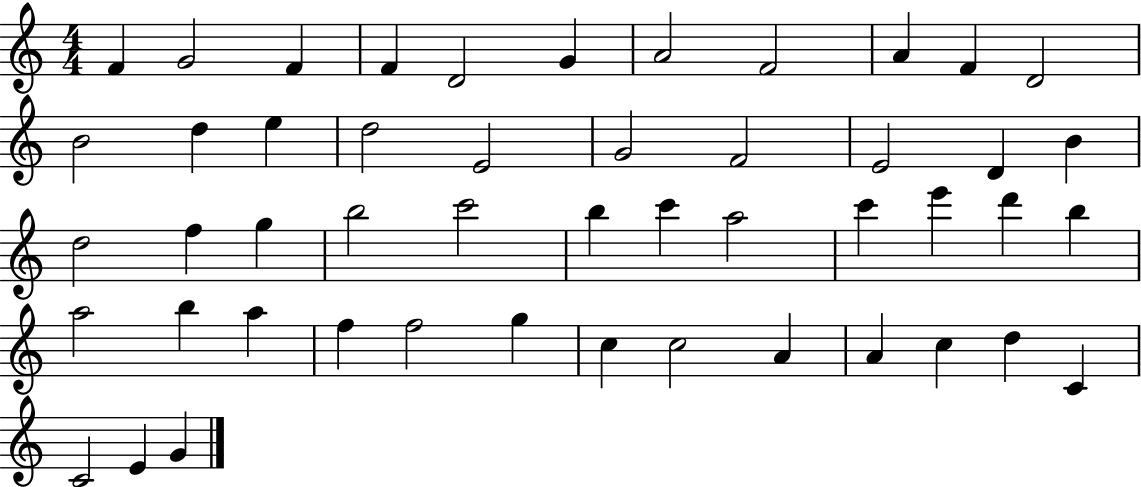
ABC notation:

X:1
T:
M:4/4
L:1/8
K:C
F2 G4 F2 | F2 D4 G2 | A4 F4 | A2 F2 D4 |
B4 d2 e2 | d4 E4 | G4 F4 | E4 D2 B2 |
d4 f2 g2 | b4 c'4 | b2 c'2 a4 | c'2 e'2 d'2 b2 |
a4 b2 a2 | f2 f4 g2 | c2 c4 A2 | A2 c2 d2 C2 |
C4 E2 G2 |]